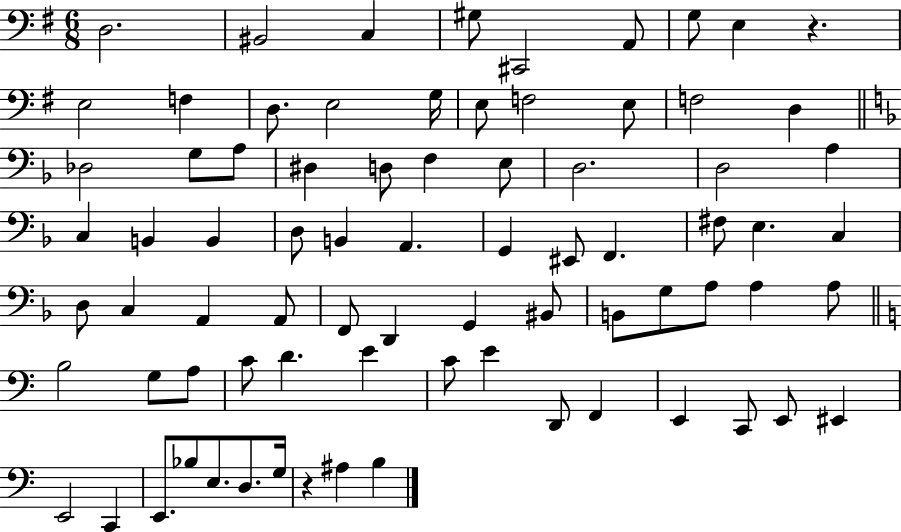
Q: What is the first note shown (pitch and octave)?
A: D3